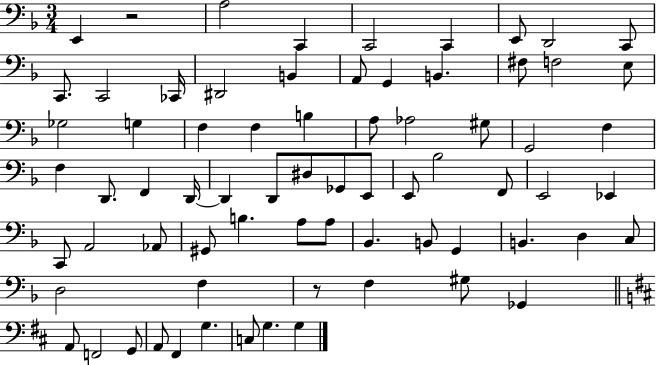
X:1
T:
M:3/4
L:1/8
K:F clef=bass
E,,2 z4 | A,4 C,,2 | C,,4 C,,2 | E,, D,,4 C,, |
C,,3/2 C,,4 _C,,/2 | ^D,,4 =B,,2 | A,, G,,2 =B,,3 | ^F, =F,4 E, |
_G,4 =G,2 | F,2 F,2 =B,2 | A, _A,4 ^G, | G,,4 F,2 |
F,2 D,,3/2 F,,2 D,,/2- | D,,2 D,, ^D, _G,, E,, | E,, B,4 F,, | E,,4 _E,,2 |
C,, A,,4 _A,, | ^G,, =B,3 A, A, | B,,3 =B,, G,,2 | =B,,3 D,2 C, |
D,4 F,2 | z F,2 ^G, _G,,2 ||
K:Bm clef=bass
A,, =F,,4 G,, | A,, F,,2 G,3 | =C, G,3 G,2 |]